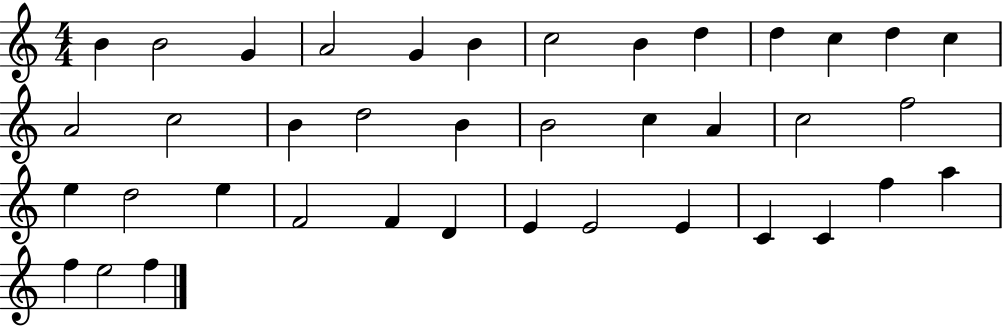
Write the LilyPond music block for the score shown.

{
  \clef treble
  \numericTimeSignature
  \time 4/4
  \key c \major
  b'4 b'2 g'4 | a'2 g'4 b'4 | c''2 b'4 d''4 | d''4 c''4 d''4 c''4 | \break a'2 c''2 | b'4 d''2 b'4 | b'2 c''4 a'4 | c''2 f''2 | \break e''4 d''2 e''4 | f'2 f'4 d'4 | e'4 e'2 e'4 | c'4 c'4 f''4 a''4 | \break f''4 e''2 f''4 | \bar "|."
}